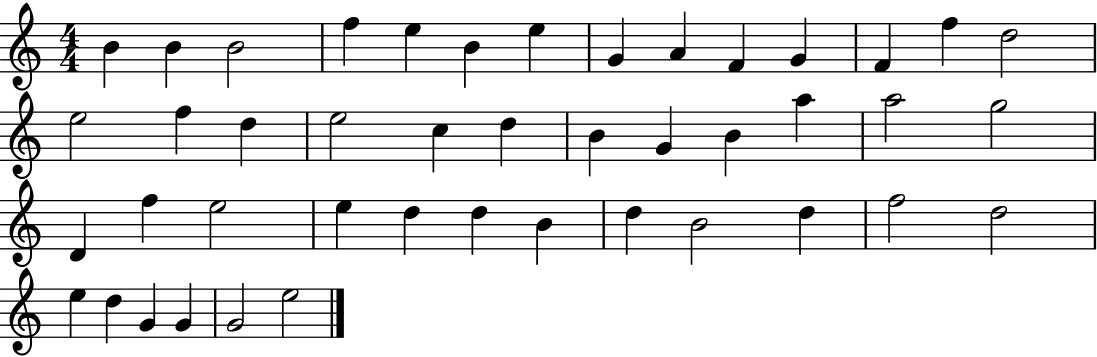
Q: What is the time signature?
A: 4/4